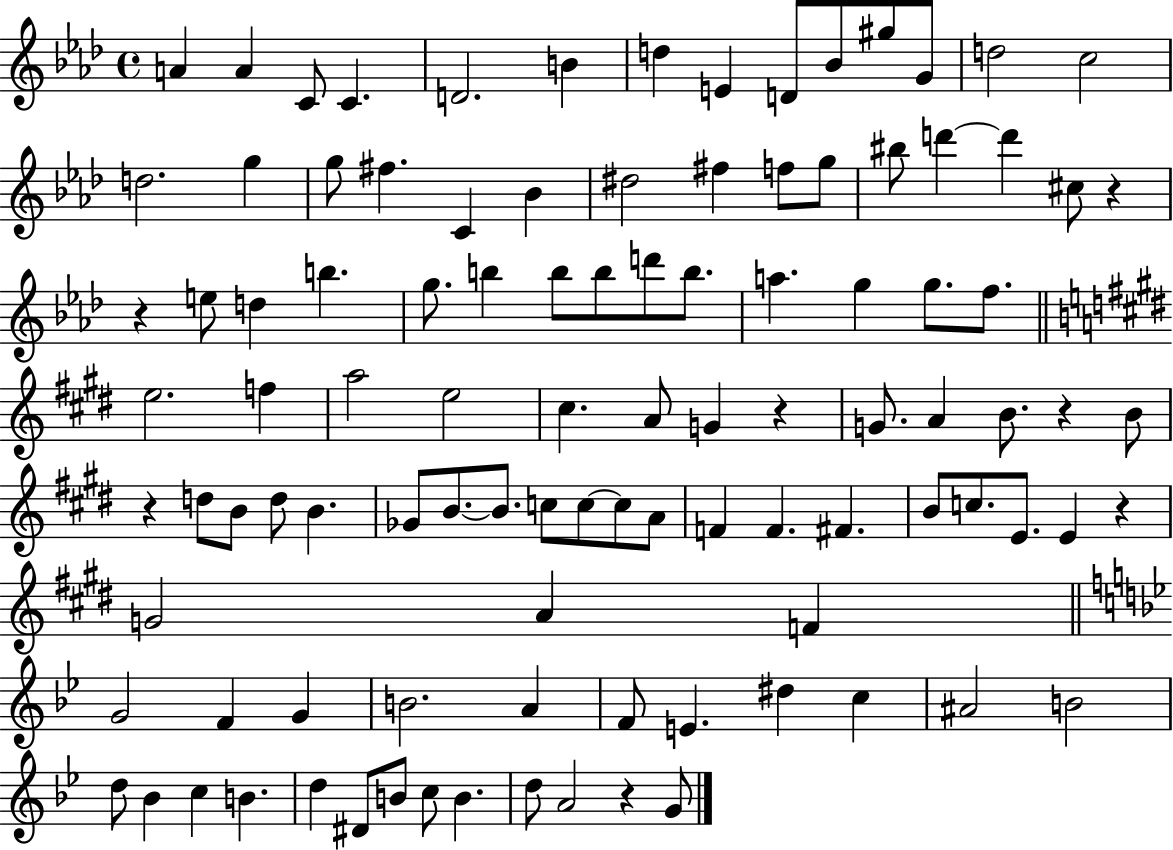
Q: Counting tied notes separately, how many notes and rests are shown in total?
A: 103